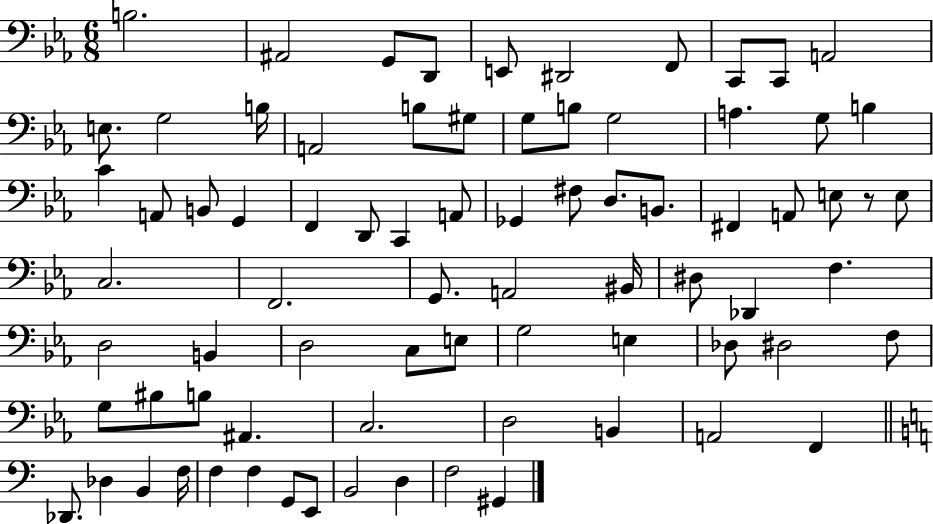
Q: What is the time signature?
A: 6/8